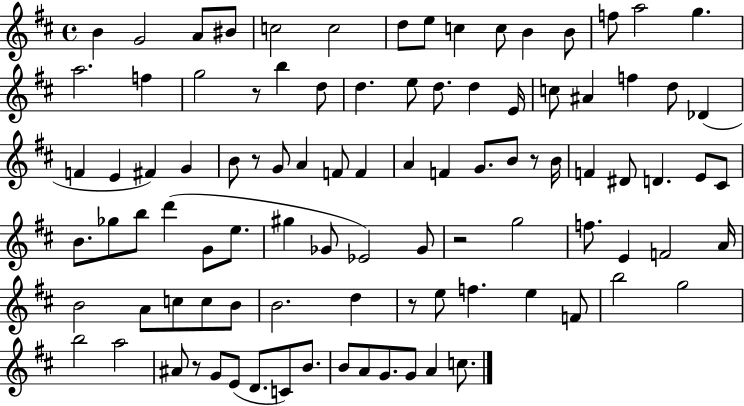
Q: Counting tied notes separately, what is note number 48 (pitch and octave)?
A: E4